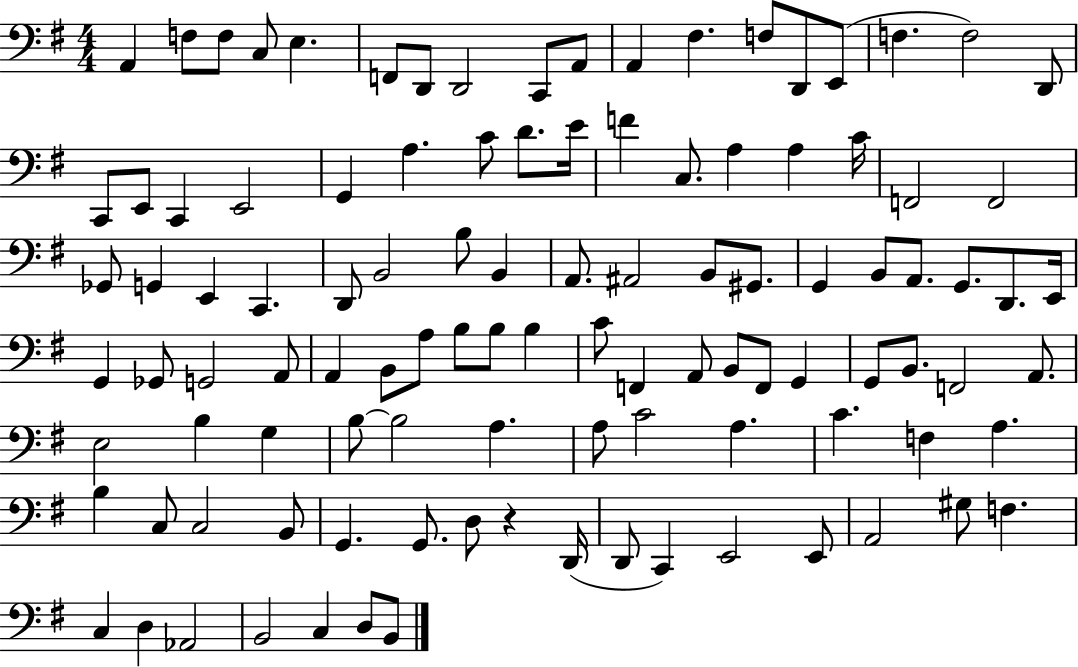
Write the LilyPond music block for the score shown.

{
  \clef bass
  \numericTimeSignature
  \time 4/4
  \key g \major
  a,4 f8 f8 c8 e4. | f,8 d,8 d,2 c,8 a,8 | a,4 fis4. f8 d,8 e,8( | f4. f2) d,8 | \break c,8 e,8 c,4 e,2 | g,4 a4. c'8 d'8. e'16 | f'4 c8. a4 a4 c'16 | f,2 f,2 | \break ges,8 g,4 e,4 c,4. | d,8 b,2 b8 b,4 | a,8. ais,2 b,8 gis,8. | g,4 b,8 a,8. g,8. d,8. e,16 | \break g,4 ges,8 g,2 a,8 | a,4 b,8 a8 b8 b8 b4 | c'8 f,4 a,8 b,8 f,8 g,4 | g,8 b,8. f,2 a,8. | \break e2 b4 g4 | b8~ b2 a4. | a8 c'2 a4. | c'4. f4 a4. | \break b4 c8 c2 b,8 | g,4. g,8. d8 r4 d,16( | d,8 c,4) e,2 e,8 | a,2 gis8 f4. | \break c4 d4 aes,2 | b,2 c4 d8 b,8 | \bar "|."
}